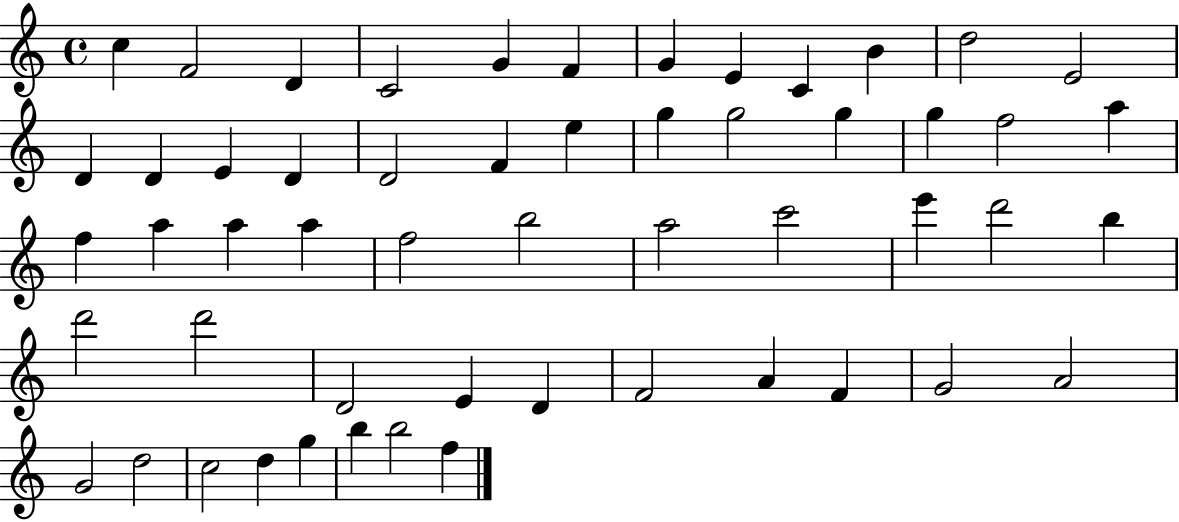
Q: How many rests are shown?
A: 0